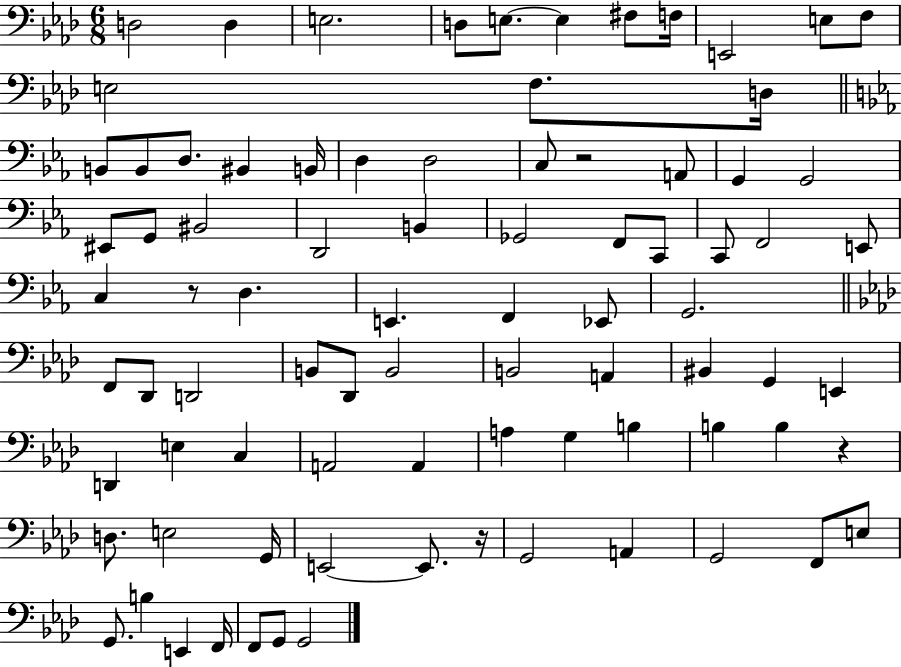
X:1
T:
M:6/8
L:1/8
K:Ab clef=bass
=D,4 =D,2 | =E,6 | =D, =E,3/2- =E,2 ^F, =F,/2 | =E,,4 =E, F, |
=E,4 F,3/2 =D,/2 ||
K:Cm clef=bass
=B,, =B,, D,3/2 ^B,,2 =B,,/2 | D,2 D,4 | C, z4 =A,, | G,,2 G,,4 |
^E,, G,, ^B,,4 | D,,4 =B,,2 | _G,,4 F,, C,, | C,, F,,4 =E,, |
C,2 z D,3 | =E,,3 F,,2 _E,, | G,,6 ||
K:Ab clef=bass
F,, D,, =D,,4 | =B,, D,, =B,,4 | =B,,4 =A,,2 | ^B,,2 G,,2 =E,,2 |
=D,,2 =E,2 C,2 | =A,,4 =A,,2 | =A,2 G,2 =B,2 | =B,2 =B,2 z2 |
=D,3/2 =E,4 G,,/2 | =E,,4- =E,,3/2 z/2 | G,,4 =A,,2 | G,,4 F,, =E, |
G,,3/2 =B,2 =E,,2 F,,/2 | F,, G,, G,,4 |]